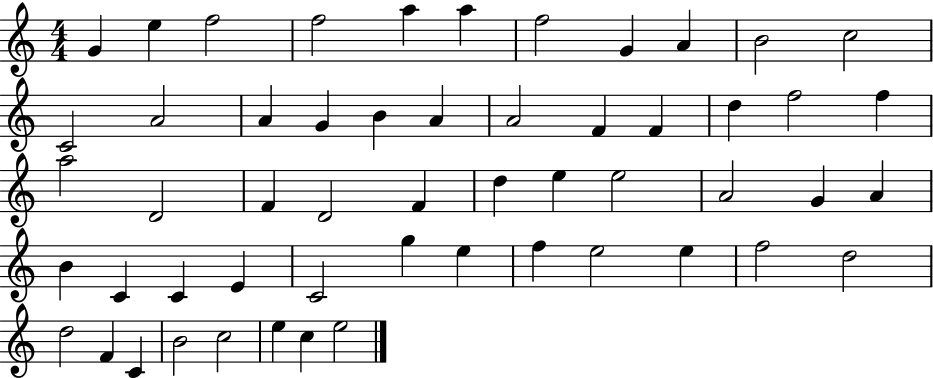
{
  \clef treble
  \numericTimeSignature
  \time 4/4
  \key c \major
  g'4 e''4 f''2 | f''2 a''4 a''4 | f''2 g'4 a'4 | b'2 c''2 | \break c'2 a'2 | a'4 g'4 b'4 a'4 | a'2 f'4 f'4 | d''4 f''2 f''4 | \break a''2 d'2 | f'4 d'2 f'4 | d''4 e''4 e''2 | a'2 g'4 a'4 | \break b'4 c'4 c'4 e'4 | c'2 g''4 e''4 | f''4 e''2 e''4 | f''2 d''2 | \break d''2 f'4 c'4 | b'2 c''2 | e''4 c''4 e''2 | \bar "|."
}